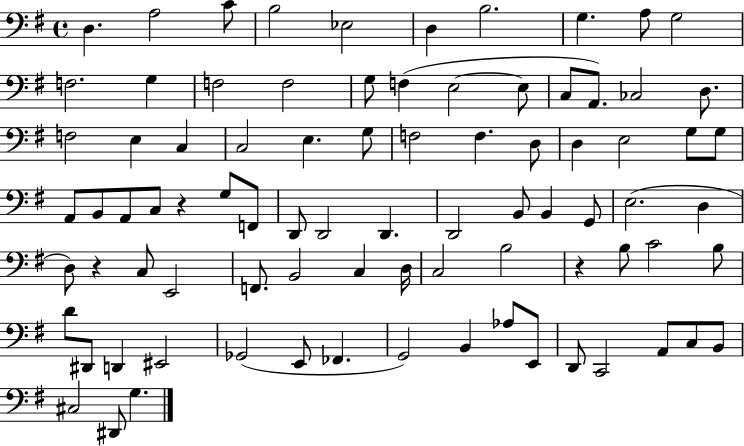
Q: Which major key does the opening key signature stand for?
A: G major